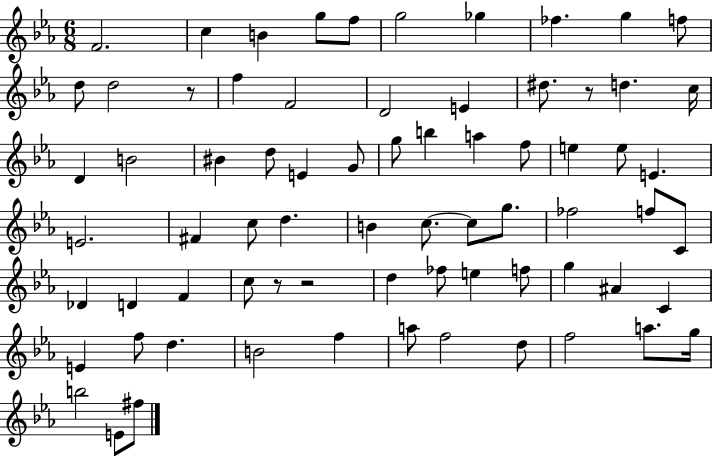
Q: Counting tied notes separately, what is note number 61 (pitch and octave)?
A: F5